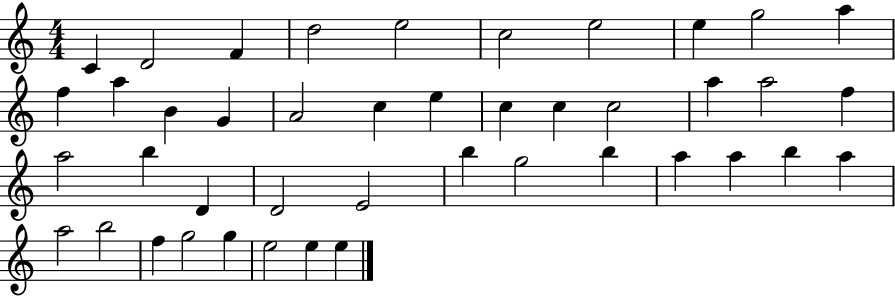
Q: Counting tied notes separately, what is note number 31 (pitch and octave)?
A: B5